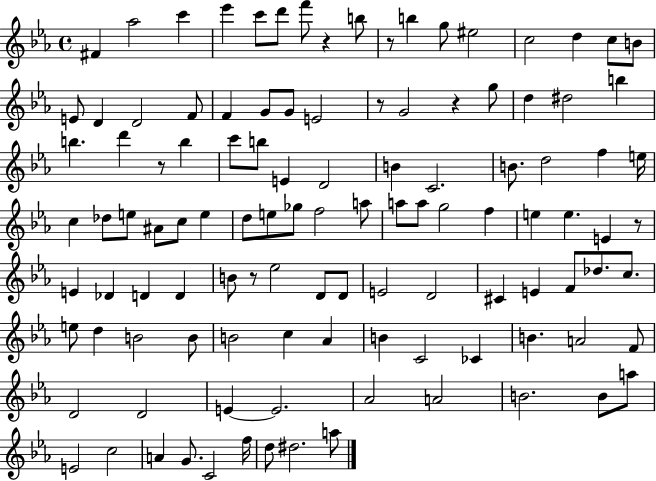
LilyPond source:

{
  \clef treble
  \time 4/4
  \defaultTimeSignature
  \key ees \major
  fis'4 aes''2 c'''4 | ees'''4 c'''8 d'''8 f'''8 r4 b''8 | r8 b''4 g''8 eis''2 | c''2 d''4 c''8 b'8 | \break e'8 d'4 d'2 f'8 | f'4 g'8 g'8 e'2 | r8 g'2 r4 g''8 | d''4 dis''2 b''4 | \break b''4. d'''4 r8 b''4 | c'''8 b''8 e'4 d'2 | b'4 c'2. | b'8. d''2 f''4 e''16 | \break c''4 des''8 e''8 ais'8 c''8 e''4 | d''8 e''8 ges''8 f''2 a''8 | a''8 a''8 g''2 f''4 | e''4 e''4. e'4 r8 | \break e'4 des'4 d'4 d'4 | b'8 r8 ees''2 d'8 d'8 | e'2 d'2 | cis'4 e'4 f'8 des''8. c''8. | \break e''8 d''4 b'2 b'8 | b'2 c''4 aes'4 | b'4 c'2 ces'4 | b'4. a'2 f'8 | \break d'2 d'2 | e'4~ e'2. | aes'2 a'2 | b'2. b'8 a''8 | \break e'2 c''2 | a'4 g'8. c'2 f''16 | d''8 dis''2. a''8 | \bar "|."
}